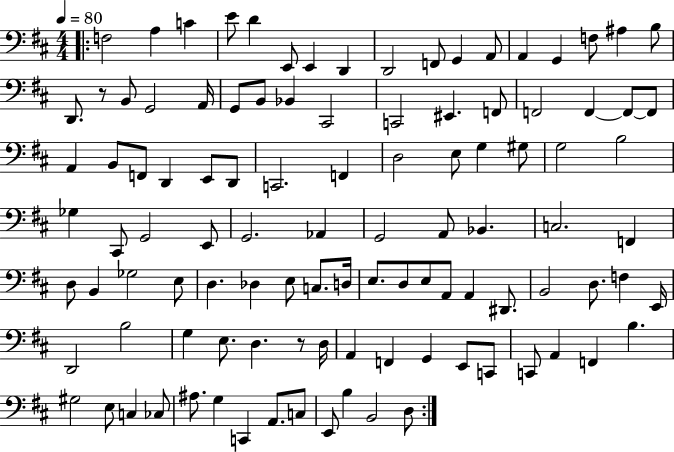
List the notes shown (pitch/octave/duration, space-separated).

F3/h A3/q C4/q E4/e D4/q E2/e E2/q D2/q D2/h F2/e G2/q A2/e A2/q G2/q F3/e A#3/q B3/e D2/e. R/e B2/e G2/h A2/s G2/e B2/e Bb2/q C#2/h C2/h E#2/q. F2/e F2/h F2/q F2/e F2/e A2/q B2/e F2/e D2/q E2/e D2/e C2/h. F2/q D3/h E3/e G3/q G#3/e G3/h B3/h Gb3/q C#2/e G2/h E2/e G2/h. Ab2/q G2/h A2/e Bb2/q. C3/h. F2/q D3/e B2/q Gb3/h E3/e D3/q. Db3/q E3/e C3/e. D3/s E3/e. D3/e E3/e A2/e A2/q D#2/e. B2/h D3/e. F3/q E2/s D2/h B3/h G3/q E3/e. D3/q. R/e D3/s A2/q F2/q G2/q E2/e C2/e C2/e A2/q F2/q B3/q. G#3/h E3/e C3/q Cb3/e A#3/e. G3/q C2/q A2/e. C3/e E2/e B3/q B2/h D3/e